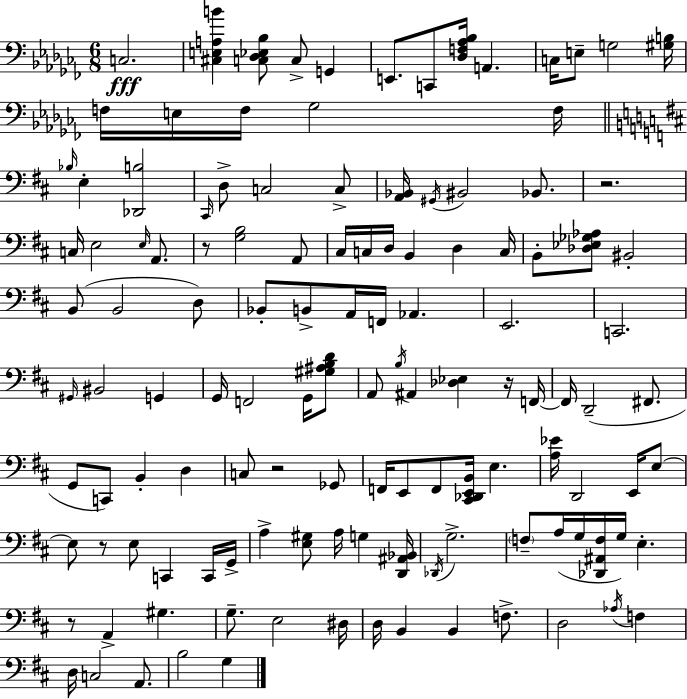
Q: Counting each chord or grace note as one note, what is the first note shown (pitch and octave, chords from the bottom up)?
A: C3